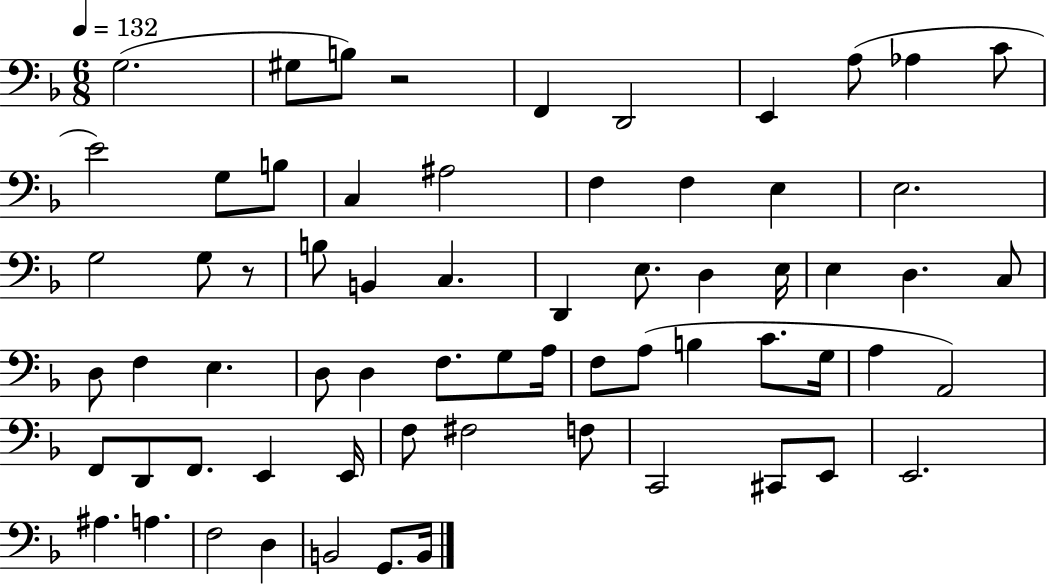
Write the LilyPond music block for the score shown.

{
  \clef bass
  \numericTimeSignature
  \time 6/8
  \key f \major
  \tempo 4 = 132
  g2.( | gis8 b8) r2 | f,4 d,2 | e,4 a8( aes4 c'8 | \break e'2) g8 b8 | c4 ais2 | f4 f4 e4 | e2. | \break g2 g8 r8 | b8 b,4 c4. | d,4 e8. d4 e16 | e4 d4. c8 | \break d8 f4 e4. | d8 d4 f8. g8 a16 | f8 a8( b4 c'8. g16 | a4 a,2) | \break f,8 d,8 f,8. e,4 e,16 | f8 fis2 f8 | c,2 cis,8 e,8 | e,2. | \break ais4. a4. | f2 d4 | b,2 g,8. b,16 | \bar "|."
}